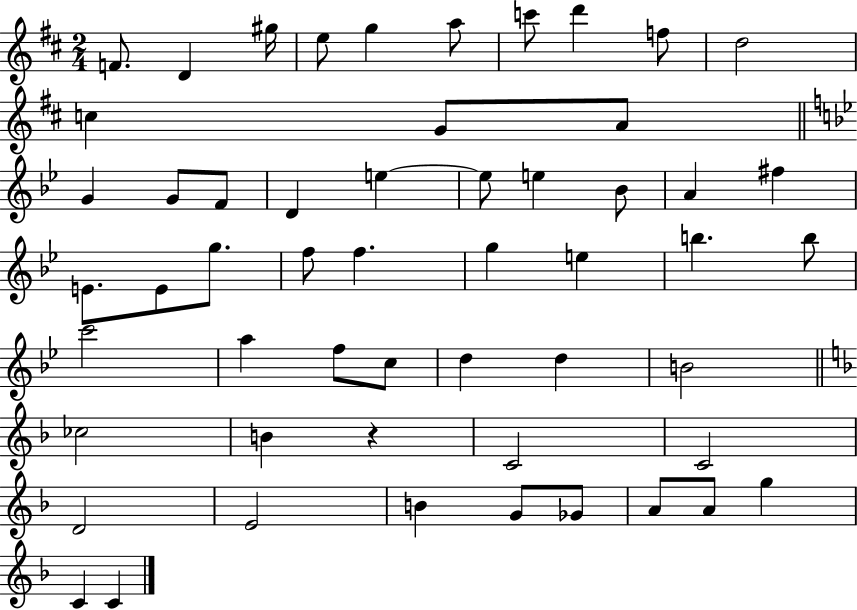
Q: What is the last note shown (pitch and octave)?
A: C4